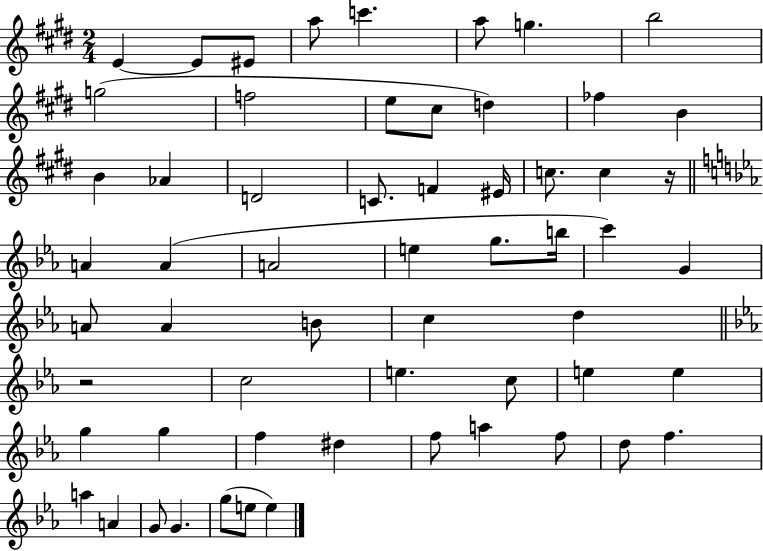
E4/q E4/e E#4/e A5/e C6/q. A5/e G5/q. B5/h G5/h F5/h E5/e C#5/e D5/q Fb5/q B4/q B4/q Ab4/q D4/h C4/e. F4/q E#4/s C5/e. C5/q R/s A4/q A4/q A4/h E5/q G5/e. B5/s C6/q G4/q A4/e A4/q B4/e C5/q D5/q R/h C5/h E5/q. C5/e E5/q E5/q G5/q G5/q F5/q D#5/q F5/e A5/q F5/e D5/e F5/q. A5/q A4/q G4/e G4/q. G5/e E5/e E5/q